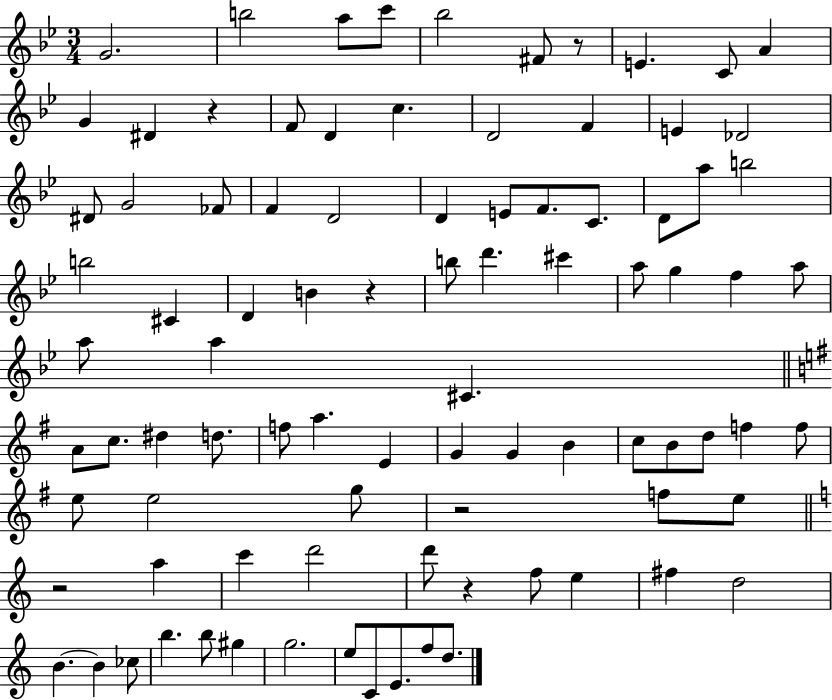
{
  \clef treble
  \numericTimeSignature
  \time 3/4
  \key bes \major
  g'2. | b''2 a''8 c'''8 | bes''2 fis'8 r8 | e'4. c'8 a'4 | \break g'4 dis'4 r4 | f'8 d'4 c''4. | d'2 f'4 | e'4 des'2 | \break dis'8 g'2 fes'8 | f'4 d'2 | d'4 e'8 f'8. c'8. | d'8 a''8 b''2 | \break b''2 cis'4 | d'4 b'4 r4 | b''8 d'''4. cis'''4 | a''8 g''4 f''4 a''8 | \break a''8 a''4 cis'4. | \bar "||" \break \key e \minor a'8 c''8. dis''4 d''8. | f''8 a''4. e'4 | g'4 g'4 b'4 | c''8 b'8 d''8 f''4 f''8 | \break e''8 e''2 g''8 | r2 f''8 e''8 | \bar "||" \break \key c \major r2 a''4 | c'''4 d'''2 | d'''8 r4 f''8 e''4 | fis''4 d''2 | \break b'4.~ b'4 ces''8 | b''4. b''8 gis''4 | g''2. | e''8 c'8 e'8. f''8 d''8. | \break \bar "|."
}